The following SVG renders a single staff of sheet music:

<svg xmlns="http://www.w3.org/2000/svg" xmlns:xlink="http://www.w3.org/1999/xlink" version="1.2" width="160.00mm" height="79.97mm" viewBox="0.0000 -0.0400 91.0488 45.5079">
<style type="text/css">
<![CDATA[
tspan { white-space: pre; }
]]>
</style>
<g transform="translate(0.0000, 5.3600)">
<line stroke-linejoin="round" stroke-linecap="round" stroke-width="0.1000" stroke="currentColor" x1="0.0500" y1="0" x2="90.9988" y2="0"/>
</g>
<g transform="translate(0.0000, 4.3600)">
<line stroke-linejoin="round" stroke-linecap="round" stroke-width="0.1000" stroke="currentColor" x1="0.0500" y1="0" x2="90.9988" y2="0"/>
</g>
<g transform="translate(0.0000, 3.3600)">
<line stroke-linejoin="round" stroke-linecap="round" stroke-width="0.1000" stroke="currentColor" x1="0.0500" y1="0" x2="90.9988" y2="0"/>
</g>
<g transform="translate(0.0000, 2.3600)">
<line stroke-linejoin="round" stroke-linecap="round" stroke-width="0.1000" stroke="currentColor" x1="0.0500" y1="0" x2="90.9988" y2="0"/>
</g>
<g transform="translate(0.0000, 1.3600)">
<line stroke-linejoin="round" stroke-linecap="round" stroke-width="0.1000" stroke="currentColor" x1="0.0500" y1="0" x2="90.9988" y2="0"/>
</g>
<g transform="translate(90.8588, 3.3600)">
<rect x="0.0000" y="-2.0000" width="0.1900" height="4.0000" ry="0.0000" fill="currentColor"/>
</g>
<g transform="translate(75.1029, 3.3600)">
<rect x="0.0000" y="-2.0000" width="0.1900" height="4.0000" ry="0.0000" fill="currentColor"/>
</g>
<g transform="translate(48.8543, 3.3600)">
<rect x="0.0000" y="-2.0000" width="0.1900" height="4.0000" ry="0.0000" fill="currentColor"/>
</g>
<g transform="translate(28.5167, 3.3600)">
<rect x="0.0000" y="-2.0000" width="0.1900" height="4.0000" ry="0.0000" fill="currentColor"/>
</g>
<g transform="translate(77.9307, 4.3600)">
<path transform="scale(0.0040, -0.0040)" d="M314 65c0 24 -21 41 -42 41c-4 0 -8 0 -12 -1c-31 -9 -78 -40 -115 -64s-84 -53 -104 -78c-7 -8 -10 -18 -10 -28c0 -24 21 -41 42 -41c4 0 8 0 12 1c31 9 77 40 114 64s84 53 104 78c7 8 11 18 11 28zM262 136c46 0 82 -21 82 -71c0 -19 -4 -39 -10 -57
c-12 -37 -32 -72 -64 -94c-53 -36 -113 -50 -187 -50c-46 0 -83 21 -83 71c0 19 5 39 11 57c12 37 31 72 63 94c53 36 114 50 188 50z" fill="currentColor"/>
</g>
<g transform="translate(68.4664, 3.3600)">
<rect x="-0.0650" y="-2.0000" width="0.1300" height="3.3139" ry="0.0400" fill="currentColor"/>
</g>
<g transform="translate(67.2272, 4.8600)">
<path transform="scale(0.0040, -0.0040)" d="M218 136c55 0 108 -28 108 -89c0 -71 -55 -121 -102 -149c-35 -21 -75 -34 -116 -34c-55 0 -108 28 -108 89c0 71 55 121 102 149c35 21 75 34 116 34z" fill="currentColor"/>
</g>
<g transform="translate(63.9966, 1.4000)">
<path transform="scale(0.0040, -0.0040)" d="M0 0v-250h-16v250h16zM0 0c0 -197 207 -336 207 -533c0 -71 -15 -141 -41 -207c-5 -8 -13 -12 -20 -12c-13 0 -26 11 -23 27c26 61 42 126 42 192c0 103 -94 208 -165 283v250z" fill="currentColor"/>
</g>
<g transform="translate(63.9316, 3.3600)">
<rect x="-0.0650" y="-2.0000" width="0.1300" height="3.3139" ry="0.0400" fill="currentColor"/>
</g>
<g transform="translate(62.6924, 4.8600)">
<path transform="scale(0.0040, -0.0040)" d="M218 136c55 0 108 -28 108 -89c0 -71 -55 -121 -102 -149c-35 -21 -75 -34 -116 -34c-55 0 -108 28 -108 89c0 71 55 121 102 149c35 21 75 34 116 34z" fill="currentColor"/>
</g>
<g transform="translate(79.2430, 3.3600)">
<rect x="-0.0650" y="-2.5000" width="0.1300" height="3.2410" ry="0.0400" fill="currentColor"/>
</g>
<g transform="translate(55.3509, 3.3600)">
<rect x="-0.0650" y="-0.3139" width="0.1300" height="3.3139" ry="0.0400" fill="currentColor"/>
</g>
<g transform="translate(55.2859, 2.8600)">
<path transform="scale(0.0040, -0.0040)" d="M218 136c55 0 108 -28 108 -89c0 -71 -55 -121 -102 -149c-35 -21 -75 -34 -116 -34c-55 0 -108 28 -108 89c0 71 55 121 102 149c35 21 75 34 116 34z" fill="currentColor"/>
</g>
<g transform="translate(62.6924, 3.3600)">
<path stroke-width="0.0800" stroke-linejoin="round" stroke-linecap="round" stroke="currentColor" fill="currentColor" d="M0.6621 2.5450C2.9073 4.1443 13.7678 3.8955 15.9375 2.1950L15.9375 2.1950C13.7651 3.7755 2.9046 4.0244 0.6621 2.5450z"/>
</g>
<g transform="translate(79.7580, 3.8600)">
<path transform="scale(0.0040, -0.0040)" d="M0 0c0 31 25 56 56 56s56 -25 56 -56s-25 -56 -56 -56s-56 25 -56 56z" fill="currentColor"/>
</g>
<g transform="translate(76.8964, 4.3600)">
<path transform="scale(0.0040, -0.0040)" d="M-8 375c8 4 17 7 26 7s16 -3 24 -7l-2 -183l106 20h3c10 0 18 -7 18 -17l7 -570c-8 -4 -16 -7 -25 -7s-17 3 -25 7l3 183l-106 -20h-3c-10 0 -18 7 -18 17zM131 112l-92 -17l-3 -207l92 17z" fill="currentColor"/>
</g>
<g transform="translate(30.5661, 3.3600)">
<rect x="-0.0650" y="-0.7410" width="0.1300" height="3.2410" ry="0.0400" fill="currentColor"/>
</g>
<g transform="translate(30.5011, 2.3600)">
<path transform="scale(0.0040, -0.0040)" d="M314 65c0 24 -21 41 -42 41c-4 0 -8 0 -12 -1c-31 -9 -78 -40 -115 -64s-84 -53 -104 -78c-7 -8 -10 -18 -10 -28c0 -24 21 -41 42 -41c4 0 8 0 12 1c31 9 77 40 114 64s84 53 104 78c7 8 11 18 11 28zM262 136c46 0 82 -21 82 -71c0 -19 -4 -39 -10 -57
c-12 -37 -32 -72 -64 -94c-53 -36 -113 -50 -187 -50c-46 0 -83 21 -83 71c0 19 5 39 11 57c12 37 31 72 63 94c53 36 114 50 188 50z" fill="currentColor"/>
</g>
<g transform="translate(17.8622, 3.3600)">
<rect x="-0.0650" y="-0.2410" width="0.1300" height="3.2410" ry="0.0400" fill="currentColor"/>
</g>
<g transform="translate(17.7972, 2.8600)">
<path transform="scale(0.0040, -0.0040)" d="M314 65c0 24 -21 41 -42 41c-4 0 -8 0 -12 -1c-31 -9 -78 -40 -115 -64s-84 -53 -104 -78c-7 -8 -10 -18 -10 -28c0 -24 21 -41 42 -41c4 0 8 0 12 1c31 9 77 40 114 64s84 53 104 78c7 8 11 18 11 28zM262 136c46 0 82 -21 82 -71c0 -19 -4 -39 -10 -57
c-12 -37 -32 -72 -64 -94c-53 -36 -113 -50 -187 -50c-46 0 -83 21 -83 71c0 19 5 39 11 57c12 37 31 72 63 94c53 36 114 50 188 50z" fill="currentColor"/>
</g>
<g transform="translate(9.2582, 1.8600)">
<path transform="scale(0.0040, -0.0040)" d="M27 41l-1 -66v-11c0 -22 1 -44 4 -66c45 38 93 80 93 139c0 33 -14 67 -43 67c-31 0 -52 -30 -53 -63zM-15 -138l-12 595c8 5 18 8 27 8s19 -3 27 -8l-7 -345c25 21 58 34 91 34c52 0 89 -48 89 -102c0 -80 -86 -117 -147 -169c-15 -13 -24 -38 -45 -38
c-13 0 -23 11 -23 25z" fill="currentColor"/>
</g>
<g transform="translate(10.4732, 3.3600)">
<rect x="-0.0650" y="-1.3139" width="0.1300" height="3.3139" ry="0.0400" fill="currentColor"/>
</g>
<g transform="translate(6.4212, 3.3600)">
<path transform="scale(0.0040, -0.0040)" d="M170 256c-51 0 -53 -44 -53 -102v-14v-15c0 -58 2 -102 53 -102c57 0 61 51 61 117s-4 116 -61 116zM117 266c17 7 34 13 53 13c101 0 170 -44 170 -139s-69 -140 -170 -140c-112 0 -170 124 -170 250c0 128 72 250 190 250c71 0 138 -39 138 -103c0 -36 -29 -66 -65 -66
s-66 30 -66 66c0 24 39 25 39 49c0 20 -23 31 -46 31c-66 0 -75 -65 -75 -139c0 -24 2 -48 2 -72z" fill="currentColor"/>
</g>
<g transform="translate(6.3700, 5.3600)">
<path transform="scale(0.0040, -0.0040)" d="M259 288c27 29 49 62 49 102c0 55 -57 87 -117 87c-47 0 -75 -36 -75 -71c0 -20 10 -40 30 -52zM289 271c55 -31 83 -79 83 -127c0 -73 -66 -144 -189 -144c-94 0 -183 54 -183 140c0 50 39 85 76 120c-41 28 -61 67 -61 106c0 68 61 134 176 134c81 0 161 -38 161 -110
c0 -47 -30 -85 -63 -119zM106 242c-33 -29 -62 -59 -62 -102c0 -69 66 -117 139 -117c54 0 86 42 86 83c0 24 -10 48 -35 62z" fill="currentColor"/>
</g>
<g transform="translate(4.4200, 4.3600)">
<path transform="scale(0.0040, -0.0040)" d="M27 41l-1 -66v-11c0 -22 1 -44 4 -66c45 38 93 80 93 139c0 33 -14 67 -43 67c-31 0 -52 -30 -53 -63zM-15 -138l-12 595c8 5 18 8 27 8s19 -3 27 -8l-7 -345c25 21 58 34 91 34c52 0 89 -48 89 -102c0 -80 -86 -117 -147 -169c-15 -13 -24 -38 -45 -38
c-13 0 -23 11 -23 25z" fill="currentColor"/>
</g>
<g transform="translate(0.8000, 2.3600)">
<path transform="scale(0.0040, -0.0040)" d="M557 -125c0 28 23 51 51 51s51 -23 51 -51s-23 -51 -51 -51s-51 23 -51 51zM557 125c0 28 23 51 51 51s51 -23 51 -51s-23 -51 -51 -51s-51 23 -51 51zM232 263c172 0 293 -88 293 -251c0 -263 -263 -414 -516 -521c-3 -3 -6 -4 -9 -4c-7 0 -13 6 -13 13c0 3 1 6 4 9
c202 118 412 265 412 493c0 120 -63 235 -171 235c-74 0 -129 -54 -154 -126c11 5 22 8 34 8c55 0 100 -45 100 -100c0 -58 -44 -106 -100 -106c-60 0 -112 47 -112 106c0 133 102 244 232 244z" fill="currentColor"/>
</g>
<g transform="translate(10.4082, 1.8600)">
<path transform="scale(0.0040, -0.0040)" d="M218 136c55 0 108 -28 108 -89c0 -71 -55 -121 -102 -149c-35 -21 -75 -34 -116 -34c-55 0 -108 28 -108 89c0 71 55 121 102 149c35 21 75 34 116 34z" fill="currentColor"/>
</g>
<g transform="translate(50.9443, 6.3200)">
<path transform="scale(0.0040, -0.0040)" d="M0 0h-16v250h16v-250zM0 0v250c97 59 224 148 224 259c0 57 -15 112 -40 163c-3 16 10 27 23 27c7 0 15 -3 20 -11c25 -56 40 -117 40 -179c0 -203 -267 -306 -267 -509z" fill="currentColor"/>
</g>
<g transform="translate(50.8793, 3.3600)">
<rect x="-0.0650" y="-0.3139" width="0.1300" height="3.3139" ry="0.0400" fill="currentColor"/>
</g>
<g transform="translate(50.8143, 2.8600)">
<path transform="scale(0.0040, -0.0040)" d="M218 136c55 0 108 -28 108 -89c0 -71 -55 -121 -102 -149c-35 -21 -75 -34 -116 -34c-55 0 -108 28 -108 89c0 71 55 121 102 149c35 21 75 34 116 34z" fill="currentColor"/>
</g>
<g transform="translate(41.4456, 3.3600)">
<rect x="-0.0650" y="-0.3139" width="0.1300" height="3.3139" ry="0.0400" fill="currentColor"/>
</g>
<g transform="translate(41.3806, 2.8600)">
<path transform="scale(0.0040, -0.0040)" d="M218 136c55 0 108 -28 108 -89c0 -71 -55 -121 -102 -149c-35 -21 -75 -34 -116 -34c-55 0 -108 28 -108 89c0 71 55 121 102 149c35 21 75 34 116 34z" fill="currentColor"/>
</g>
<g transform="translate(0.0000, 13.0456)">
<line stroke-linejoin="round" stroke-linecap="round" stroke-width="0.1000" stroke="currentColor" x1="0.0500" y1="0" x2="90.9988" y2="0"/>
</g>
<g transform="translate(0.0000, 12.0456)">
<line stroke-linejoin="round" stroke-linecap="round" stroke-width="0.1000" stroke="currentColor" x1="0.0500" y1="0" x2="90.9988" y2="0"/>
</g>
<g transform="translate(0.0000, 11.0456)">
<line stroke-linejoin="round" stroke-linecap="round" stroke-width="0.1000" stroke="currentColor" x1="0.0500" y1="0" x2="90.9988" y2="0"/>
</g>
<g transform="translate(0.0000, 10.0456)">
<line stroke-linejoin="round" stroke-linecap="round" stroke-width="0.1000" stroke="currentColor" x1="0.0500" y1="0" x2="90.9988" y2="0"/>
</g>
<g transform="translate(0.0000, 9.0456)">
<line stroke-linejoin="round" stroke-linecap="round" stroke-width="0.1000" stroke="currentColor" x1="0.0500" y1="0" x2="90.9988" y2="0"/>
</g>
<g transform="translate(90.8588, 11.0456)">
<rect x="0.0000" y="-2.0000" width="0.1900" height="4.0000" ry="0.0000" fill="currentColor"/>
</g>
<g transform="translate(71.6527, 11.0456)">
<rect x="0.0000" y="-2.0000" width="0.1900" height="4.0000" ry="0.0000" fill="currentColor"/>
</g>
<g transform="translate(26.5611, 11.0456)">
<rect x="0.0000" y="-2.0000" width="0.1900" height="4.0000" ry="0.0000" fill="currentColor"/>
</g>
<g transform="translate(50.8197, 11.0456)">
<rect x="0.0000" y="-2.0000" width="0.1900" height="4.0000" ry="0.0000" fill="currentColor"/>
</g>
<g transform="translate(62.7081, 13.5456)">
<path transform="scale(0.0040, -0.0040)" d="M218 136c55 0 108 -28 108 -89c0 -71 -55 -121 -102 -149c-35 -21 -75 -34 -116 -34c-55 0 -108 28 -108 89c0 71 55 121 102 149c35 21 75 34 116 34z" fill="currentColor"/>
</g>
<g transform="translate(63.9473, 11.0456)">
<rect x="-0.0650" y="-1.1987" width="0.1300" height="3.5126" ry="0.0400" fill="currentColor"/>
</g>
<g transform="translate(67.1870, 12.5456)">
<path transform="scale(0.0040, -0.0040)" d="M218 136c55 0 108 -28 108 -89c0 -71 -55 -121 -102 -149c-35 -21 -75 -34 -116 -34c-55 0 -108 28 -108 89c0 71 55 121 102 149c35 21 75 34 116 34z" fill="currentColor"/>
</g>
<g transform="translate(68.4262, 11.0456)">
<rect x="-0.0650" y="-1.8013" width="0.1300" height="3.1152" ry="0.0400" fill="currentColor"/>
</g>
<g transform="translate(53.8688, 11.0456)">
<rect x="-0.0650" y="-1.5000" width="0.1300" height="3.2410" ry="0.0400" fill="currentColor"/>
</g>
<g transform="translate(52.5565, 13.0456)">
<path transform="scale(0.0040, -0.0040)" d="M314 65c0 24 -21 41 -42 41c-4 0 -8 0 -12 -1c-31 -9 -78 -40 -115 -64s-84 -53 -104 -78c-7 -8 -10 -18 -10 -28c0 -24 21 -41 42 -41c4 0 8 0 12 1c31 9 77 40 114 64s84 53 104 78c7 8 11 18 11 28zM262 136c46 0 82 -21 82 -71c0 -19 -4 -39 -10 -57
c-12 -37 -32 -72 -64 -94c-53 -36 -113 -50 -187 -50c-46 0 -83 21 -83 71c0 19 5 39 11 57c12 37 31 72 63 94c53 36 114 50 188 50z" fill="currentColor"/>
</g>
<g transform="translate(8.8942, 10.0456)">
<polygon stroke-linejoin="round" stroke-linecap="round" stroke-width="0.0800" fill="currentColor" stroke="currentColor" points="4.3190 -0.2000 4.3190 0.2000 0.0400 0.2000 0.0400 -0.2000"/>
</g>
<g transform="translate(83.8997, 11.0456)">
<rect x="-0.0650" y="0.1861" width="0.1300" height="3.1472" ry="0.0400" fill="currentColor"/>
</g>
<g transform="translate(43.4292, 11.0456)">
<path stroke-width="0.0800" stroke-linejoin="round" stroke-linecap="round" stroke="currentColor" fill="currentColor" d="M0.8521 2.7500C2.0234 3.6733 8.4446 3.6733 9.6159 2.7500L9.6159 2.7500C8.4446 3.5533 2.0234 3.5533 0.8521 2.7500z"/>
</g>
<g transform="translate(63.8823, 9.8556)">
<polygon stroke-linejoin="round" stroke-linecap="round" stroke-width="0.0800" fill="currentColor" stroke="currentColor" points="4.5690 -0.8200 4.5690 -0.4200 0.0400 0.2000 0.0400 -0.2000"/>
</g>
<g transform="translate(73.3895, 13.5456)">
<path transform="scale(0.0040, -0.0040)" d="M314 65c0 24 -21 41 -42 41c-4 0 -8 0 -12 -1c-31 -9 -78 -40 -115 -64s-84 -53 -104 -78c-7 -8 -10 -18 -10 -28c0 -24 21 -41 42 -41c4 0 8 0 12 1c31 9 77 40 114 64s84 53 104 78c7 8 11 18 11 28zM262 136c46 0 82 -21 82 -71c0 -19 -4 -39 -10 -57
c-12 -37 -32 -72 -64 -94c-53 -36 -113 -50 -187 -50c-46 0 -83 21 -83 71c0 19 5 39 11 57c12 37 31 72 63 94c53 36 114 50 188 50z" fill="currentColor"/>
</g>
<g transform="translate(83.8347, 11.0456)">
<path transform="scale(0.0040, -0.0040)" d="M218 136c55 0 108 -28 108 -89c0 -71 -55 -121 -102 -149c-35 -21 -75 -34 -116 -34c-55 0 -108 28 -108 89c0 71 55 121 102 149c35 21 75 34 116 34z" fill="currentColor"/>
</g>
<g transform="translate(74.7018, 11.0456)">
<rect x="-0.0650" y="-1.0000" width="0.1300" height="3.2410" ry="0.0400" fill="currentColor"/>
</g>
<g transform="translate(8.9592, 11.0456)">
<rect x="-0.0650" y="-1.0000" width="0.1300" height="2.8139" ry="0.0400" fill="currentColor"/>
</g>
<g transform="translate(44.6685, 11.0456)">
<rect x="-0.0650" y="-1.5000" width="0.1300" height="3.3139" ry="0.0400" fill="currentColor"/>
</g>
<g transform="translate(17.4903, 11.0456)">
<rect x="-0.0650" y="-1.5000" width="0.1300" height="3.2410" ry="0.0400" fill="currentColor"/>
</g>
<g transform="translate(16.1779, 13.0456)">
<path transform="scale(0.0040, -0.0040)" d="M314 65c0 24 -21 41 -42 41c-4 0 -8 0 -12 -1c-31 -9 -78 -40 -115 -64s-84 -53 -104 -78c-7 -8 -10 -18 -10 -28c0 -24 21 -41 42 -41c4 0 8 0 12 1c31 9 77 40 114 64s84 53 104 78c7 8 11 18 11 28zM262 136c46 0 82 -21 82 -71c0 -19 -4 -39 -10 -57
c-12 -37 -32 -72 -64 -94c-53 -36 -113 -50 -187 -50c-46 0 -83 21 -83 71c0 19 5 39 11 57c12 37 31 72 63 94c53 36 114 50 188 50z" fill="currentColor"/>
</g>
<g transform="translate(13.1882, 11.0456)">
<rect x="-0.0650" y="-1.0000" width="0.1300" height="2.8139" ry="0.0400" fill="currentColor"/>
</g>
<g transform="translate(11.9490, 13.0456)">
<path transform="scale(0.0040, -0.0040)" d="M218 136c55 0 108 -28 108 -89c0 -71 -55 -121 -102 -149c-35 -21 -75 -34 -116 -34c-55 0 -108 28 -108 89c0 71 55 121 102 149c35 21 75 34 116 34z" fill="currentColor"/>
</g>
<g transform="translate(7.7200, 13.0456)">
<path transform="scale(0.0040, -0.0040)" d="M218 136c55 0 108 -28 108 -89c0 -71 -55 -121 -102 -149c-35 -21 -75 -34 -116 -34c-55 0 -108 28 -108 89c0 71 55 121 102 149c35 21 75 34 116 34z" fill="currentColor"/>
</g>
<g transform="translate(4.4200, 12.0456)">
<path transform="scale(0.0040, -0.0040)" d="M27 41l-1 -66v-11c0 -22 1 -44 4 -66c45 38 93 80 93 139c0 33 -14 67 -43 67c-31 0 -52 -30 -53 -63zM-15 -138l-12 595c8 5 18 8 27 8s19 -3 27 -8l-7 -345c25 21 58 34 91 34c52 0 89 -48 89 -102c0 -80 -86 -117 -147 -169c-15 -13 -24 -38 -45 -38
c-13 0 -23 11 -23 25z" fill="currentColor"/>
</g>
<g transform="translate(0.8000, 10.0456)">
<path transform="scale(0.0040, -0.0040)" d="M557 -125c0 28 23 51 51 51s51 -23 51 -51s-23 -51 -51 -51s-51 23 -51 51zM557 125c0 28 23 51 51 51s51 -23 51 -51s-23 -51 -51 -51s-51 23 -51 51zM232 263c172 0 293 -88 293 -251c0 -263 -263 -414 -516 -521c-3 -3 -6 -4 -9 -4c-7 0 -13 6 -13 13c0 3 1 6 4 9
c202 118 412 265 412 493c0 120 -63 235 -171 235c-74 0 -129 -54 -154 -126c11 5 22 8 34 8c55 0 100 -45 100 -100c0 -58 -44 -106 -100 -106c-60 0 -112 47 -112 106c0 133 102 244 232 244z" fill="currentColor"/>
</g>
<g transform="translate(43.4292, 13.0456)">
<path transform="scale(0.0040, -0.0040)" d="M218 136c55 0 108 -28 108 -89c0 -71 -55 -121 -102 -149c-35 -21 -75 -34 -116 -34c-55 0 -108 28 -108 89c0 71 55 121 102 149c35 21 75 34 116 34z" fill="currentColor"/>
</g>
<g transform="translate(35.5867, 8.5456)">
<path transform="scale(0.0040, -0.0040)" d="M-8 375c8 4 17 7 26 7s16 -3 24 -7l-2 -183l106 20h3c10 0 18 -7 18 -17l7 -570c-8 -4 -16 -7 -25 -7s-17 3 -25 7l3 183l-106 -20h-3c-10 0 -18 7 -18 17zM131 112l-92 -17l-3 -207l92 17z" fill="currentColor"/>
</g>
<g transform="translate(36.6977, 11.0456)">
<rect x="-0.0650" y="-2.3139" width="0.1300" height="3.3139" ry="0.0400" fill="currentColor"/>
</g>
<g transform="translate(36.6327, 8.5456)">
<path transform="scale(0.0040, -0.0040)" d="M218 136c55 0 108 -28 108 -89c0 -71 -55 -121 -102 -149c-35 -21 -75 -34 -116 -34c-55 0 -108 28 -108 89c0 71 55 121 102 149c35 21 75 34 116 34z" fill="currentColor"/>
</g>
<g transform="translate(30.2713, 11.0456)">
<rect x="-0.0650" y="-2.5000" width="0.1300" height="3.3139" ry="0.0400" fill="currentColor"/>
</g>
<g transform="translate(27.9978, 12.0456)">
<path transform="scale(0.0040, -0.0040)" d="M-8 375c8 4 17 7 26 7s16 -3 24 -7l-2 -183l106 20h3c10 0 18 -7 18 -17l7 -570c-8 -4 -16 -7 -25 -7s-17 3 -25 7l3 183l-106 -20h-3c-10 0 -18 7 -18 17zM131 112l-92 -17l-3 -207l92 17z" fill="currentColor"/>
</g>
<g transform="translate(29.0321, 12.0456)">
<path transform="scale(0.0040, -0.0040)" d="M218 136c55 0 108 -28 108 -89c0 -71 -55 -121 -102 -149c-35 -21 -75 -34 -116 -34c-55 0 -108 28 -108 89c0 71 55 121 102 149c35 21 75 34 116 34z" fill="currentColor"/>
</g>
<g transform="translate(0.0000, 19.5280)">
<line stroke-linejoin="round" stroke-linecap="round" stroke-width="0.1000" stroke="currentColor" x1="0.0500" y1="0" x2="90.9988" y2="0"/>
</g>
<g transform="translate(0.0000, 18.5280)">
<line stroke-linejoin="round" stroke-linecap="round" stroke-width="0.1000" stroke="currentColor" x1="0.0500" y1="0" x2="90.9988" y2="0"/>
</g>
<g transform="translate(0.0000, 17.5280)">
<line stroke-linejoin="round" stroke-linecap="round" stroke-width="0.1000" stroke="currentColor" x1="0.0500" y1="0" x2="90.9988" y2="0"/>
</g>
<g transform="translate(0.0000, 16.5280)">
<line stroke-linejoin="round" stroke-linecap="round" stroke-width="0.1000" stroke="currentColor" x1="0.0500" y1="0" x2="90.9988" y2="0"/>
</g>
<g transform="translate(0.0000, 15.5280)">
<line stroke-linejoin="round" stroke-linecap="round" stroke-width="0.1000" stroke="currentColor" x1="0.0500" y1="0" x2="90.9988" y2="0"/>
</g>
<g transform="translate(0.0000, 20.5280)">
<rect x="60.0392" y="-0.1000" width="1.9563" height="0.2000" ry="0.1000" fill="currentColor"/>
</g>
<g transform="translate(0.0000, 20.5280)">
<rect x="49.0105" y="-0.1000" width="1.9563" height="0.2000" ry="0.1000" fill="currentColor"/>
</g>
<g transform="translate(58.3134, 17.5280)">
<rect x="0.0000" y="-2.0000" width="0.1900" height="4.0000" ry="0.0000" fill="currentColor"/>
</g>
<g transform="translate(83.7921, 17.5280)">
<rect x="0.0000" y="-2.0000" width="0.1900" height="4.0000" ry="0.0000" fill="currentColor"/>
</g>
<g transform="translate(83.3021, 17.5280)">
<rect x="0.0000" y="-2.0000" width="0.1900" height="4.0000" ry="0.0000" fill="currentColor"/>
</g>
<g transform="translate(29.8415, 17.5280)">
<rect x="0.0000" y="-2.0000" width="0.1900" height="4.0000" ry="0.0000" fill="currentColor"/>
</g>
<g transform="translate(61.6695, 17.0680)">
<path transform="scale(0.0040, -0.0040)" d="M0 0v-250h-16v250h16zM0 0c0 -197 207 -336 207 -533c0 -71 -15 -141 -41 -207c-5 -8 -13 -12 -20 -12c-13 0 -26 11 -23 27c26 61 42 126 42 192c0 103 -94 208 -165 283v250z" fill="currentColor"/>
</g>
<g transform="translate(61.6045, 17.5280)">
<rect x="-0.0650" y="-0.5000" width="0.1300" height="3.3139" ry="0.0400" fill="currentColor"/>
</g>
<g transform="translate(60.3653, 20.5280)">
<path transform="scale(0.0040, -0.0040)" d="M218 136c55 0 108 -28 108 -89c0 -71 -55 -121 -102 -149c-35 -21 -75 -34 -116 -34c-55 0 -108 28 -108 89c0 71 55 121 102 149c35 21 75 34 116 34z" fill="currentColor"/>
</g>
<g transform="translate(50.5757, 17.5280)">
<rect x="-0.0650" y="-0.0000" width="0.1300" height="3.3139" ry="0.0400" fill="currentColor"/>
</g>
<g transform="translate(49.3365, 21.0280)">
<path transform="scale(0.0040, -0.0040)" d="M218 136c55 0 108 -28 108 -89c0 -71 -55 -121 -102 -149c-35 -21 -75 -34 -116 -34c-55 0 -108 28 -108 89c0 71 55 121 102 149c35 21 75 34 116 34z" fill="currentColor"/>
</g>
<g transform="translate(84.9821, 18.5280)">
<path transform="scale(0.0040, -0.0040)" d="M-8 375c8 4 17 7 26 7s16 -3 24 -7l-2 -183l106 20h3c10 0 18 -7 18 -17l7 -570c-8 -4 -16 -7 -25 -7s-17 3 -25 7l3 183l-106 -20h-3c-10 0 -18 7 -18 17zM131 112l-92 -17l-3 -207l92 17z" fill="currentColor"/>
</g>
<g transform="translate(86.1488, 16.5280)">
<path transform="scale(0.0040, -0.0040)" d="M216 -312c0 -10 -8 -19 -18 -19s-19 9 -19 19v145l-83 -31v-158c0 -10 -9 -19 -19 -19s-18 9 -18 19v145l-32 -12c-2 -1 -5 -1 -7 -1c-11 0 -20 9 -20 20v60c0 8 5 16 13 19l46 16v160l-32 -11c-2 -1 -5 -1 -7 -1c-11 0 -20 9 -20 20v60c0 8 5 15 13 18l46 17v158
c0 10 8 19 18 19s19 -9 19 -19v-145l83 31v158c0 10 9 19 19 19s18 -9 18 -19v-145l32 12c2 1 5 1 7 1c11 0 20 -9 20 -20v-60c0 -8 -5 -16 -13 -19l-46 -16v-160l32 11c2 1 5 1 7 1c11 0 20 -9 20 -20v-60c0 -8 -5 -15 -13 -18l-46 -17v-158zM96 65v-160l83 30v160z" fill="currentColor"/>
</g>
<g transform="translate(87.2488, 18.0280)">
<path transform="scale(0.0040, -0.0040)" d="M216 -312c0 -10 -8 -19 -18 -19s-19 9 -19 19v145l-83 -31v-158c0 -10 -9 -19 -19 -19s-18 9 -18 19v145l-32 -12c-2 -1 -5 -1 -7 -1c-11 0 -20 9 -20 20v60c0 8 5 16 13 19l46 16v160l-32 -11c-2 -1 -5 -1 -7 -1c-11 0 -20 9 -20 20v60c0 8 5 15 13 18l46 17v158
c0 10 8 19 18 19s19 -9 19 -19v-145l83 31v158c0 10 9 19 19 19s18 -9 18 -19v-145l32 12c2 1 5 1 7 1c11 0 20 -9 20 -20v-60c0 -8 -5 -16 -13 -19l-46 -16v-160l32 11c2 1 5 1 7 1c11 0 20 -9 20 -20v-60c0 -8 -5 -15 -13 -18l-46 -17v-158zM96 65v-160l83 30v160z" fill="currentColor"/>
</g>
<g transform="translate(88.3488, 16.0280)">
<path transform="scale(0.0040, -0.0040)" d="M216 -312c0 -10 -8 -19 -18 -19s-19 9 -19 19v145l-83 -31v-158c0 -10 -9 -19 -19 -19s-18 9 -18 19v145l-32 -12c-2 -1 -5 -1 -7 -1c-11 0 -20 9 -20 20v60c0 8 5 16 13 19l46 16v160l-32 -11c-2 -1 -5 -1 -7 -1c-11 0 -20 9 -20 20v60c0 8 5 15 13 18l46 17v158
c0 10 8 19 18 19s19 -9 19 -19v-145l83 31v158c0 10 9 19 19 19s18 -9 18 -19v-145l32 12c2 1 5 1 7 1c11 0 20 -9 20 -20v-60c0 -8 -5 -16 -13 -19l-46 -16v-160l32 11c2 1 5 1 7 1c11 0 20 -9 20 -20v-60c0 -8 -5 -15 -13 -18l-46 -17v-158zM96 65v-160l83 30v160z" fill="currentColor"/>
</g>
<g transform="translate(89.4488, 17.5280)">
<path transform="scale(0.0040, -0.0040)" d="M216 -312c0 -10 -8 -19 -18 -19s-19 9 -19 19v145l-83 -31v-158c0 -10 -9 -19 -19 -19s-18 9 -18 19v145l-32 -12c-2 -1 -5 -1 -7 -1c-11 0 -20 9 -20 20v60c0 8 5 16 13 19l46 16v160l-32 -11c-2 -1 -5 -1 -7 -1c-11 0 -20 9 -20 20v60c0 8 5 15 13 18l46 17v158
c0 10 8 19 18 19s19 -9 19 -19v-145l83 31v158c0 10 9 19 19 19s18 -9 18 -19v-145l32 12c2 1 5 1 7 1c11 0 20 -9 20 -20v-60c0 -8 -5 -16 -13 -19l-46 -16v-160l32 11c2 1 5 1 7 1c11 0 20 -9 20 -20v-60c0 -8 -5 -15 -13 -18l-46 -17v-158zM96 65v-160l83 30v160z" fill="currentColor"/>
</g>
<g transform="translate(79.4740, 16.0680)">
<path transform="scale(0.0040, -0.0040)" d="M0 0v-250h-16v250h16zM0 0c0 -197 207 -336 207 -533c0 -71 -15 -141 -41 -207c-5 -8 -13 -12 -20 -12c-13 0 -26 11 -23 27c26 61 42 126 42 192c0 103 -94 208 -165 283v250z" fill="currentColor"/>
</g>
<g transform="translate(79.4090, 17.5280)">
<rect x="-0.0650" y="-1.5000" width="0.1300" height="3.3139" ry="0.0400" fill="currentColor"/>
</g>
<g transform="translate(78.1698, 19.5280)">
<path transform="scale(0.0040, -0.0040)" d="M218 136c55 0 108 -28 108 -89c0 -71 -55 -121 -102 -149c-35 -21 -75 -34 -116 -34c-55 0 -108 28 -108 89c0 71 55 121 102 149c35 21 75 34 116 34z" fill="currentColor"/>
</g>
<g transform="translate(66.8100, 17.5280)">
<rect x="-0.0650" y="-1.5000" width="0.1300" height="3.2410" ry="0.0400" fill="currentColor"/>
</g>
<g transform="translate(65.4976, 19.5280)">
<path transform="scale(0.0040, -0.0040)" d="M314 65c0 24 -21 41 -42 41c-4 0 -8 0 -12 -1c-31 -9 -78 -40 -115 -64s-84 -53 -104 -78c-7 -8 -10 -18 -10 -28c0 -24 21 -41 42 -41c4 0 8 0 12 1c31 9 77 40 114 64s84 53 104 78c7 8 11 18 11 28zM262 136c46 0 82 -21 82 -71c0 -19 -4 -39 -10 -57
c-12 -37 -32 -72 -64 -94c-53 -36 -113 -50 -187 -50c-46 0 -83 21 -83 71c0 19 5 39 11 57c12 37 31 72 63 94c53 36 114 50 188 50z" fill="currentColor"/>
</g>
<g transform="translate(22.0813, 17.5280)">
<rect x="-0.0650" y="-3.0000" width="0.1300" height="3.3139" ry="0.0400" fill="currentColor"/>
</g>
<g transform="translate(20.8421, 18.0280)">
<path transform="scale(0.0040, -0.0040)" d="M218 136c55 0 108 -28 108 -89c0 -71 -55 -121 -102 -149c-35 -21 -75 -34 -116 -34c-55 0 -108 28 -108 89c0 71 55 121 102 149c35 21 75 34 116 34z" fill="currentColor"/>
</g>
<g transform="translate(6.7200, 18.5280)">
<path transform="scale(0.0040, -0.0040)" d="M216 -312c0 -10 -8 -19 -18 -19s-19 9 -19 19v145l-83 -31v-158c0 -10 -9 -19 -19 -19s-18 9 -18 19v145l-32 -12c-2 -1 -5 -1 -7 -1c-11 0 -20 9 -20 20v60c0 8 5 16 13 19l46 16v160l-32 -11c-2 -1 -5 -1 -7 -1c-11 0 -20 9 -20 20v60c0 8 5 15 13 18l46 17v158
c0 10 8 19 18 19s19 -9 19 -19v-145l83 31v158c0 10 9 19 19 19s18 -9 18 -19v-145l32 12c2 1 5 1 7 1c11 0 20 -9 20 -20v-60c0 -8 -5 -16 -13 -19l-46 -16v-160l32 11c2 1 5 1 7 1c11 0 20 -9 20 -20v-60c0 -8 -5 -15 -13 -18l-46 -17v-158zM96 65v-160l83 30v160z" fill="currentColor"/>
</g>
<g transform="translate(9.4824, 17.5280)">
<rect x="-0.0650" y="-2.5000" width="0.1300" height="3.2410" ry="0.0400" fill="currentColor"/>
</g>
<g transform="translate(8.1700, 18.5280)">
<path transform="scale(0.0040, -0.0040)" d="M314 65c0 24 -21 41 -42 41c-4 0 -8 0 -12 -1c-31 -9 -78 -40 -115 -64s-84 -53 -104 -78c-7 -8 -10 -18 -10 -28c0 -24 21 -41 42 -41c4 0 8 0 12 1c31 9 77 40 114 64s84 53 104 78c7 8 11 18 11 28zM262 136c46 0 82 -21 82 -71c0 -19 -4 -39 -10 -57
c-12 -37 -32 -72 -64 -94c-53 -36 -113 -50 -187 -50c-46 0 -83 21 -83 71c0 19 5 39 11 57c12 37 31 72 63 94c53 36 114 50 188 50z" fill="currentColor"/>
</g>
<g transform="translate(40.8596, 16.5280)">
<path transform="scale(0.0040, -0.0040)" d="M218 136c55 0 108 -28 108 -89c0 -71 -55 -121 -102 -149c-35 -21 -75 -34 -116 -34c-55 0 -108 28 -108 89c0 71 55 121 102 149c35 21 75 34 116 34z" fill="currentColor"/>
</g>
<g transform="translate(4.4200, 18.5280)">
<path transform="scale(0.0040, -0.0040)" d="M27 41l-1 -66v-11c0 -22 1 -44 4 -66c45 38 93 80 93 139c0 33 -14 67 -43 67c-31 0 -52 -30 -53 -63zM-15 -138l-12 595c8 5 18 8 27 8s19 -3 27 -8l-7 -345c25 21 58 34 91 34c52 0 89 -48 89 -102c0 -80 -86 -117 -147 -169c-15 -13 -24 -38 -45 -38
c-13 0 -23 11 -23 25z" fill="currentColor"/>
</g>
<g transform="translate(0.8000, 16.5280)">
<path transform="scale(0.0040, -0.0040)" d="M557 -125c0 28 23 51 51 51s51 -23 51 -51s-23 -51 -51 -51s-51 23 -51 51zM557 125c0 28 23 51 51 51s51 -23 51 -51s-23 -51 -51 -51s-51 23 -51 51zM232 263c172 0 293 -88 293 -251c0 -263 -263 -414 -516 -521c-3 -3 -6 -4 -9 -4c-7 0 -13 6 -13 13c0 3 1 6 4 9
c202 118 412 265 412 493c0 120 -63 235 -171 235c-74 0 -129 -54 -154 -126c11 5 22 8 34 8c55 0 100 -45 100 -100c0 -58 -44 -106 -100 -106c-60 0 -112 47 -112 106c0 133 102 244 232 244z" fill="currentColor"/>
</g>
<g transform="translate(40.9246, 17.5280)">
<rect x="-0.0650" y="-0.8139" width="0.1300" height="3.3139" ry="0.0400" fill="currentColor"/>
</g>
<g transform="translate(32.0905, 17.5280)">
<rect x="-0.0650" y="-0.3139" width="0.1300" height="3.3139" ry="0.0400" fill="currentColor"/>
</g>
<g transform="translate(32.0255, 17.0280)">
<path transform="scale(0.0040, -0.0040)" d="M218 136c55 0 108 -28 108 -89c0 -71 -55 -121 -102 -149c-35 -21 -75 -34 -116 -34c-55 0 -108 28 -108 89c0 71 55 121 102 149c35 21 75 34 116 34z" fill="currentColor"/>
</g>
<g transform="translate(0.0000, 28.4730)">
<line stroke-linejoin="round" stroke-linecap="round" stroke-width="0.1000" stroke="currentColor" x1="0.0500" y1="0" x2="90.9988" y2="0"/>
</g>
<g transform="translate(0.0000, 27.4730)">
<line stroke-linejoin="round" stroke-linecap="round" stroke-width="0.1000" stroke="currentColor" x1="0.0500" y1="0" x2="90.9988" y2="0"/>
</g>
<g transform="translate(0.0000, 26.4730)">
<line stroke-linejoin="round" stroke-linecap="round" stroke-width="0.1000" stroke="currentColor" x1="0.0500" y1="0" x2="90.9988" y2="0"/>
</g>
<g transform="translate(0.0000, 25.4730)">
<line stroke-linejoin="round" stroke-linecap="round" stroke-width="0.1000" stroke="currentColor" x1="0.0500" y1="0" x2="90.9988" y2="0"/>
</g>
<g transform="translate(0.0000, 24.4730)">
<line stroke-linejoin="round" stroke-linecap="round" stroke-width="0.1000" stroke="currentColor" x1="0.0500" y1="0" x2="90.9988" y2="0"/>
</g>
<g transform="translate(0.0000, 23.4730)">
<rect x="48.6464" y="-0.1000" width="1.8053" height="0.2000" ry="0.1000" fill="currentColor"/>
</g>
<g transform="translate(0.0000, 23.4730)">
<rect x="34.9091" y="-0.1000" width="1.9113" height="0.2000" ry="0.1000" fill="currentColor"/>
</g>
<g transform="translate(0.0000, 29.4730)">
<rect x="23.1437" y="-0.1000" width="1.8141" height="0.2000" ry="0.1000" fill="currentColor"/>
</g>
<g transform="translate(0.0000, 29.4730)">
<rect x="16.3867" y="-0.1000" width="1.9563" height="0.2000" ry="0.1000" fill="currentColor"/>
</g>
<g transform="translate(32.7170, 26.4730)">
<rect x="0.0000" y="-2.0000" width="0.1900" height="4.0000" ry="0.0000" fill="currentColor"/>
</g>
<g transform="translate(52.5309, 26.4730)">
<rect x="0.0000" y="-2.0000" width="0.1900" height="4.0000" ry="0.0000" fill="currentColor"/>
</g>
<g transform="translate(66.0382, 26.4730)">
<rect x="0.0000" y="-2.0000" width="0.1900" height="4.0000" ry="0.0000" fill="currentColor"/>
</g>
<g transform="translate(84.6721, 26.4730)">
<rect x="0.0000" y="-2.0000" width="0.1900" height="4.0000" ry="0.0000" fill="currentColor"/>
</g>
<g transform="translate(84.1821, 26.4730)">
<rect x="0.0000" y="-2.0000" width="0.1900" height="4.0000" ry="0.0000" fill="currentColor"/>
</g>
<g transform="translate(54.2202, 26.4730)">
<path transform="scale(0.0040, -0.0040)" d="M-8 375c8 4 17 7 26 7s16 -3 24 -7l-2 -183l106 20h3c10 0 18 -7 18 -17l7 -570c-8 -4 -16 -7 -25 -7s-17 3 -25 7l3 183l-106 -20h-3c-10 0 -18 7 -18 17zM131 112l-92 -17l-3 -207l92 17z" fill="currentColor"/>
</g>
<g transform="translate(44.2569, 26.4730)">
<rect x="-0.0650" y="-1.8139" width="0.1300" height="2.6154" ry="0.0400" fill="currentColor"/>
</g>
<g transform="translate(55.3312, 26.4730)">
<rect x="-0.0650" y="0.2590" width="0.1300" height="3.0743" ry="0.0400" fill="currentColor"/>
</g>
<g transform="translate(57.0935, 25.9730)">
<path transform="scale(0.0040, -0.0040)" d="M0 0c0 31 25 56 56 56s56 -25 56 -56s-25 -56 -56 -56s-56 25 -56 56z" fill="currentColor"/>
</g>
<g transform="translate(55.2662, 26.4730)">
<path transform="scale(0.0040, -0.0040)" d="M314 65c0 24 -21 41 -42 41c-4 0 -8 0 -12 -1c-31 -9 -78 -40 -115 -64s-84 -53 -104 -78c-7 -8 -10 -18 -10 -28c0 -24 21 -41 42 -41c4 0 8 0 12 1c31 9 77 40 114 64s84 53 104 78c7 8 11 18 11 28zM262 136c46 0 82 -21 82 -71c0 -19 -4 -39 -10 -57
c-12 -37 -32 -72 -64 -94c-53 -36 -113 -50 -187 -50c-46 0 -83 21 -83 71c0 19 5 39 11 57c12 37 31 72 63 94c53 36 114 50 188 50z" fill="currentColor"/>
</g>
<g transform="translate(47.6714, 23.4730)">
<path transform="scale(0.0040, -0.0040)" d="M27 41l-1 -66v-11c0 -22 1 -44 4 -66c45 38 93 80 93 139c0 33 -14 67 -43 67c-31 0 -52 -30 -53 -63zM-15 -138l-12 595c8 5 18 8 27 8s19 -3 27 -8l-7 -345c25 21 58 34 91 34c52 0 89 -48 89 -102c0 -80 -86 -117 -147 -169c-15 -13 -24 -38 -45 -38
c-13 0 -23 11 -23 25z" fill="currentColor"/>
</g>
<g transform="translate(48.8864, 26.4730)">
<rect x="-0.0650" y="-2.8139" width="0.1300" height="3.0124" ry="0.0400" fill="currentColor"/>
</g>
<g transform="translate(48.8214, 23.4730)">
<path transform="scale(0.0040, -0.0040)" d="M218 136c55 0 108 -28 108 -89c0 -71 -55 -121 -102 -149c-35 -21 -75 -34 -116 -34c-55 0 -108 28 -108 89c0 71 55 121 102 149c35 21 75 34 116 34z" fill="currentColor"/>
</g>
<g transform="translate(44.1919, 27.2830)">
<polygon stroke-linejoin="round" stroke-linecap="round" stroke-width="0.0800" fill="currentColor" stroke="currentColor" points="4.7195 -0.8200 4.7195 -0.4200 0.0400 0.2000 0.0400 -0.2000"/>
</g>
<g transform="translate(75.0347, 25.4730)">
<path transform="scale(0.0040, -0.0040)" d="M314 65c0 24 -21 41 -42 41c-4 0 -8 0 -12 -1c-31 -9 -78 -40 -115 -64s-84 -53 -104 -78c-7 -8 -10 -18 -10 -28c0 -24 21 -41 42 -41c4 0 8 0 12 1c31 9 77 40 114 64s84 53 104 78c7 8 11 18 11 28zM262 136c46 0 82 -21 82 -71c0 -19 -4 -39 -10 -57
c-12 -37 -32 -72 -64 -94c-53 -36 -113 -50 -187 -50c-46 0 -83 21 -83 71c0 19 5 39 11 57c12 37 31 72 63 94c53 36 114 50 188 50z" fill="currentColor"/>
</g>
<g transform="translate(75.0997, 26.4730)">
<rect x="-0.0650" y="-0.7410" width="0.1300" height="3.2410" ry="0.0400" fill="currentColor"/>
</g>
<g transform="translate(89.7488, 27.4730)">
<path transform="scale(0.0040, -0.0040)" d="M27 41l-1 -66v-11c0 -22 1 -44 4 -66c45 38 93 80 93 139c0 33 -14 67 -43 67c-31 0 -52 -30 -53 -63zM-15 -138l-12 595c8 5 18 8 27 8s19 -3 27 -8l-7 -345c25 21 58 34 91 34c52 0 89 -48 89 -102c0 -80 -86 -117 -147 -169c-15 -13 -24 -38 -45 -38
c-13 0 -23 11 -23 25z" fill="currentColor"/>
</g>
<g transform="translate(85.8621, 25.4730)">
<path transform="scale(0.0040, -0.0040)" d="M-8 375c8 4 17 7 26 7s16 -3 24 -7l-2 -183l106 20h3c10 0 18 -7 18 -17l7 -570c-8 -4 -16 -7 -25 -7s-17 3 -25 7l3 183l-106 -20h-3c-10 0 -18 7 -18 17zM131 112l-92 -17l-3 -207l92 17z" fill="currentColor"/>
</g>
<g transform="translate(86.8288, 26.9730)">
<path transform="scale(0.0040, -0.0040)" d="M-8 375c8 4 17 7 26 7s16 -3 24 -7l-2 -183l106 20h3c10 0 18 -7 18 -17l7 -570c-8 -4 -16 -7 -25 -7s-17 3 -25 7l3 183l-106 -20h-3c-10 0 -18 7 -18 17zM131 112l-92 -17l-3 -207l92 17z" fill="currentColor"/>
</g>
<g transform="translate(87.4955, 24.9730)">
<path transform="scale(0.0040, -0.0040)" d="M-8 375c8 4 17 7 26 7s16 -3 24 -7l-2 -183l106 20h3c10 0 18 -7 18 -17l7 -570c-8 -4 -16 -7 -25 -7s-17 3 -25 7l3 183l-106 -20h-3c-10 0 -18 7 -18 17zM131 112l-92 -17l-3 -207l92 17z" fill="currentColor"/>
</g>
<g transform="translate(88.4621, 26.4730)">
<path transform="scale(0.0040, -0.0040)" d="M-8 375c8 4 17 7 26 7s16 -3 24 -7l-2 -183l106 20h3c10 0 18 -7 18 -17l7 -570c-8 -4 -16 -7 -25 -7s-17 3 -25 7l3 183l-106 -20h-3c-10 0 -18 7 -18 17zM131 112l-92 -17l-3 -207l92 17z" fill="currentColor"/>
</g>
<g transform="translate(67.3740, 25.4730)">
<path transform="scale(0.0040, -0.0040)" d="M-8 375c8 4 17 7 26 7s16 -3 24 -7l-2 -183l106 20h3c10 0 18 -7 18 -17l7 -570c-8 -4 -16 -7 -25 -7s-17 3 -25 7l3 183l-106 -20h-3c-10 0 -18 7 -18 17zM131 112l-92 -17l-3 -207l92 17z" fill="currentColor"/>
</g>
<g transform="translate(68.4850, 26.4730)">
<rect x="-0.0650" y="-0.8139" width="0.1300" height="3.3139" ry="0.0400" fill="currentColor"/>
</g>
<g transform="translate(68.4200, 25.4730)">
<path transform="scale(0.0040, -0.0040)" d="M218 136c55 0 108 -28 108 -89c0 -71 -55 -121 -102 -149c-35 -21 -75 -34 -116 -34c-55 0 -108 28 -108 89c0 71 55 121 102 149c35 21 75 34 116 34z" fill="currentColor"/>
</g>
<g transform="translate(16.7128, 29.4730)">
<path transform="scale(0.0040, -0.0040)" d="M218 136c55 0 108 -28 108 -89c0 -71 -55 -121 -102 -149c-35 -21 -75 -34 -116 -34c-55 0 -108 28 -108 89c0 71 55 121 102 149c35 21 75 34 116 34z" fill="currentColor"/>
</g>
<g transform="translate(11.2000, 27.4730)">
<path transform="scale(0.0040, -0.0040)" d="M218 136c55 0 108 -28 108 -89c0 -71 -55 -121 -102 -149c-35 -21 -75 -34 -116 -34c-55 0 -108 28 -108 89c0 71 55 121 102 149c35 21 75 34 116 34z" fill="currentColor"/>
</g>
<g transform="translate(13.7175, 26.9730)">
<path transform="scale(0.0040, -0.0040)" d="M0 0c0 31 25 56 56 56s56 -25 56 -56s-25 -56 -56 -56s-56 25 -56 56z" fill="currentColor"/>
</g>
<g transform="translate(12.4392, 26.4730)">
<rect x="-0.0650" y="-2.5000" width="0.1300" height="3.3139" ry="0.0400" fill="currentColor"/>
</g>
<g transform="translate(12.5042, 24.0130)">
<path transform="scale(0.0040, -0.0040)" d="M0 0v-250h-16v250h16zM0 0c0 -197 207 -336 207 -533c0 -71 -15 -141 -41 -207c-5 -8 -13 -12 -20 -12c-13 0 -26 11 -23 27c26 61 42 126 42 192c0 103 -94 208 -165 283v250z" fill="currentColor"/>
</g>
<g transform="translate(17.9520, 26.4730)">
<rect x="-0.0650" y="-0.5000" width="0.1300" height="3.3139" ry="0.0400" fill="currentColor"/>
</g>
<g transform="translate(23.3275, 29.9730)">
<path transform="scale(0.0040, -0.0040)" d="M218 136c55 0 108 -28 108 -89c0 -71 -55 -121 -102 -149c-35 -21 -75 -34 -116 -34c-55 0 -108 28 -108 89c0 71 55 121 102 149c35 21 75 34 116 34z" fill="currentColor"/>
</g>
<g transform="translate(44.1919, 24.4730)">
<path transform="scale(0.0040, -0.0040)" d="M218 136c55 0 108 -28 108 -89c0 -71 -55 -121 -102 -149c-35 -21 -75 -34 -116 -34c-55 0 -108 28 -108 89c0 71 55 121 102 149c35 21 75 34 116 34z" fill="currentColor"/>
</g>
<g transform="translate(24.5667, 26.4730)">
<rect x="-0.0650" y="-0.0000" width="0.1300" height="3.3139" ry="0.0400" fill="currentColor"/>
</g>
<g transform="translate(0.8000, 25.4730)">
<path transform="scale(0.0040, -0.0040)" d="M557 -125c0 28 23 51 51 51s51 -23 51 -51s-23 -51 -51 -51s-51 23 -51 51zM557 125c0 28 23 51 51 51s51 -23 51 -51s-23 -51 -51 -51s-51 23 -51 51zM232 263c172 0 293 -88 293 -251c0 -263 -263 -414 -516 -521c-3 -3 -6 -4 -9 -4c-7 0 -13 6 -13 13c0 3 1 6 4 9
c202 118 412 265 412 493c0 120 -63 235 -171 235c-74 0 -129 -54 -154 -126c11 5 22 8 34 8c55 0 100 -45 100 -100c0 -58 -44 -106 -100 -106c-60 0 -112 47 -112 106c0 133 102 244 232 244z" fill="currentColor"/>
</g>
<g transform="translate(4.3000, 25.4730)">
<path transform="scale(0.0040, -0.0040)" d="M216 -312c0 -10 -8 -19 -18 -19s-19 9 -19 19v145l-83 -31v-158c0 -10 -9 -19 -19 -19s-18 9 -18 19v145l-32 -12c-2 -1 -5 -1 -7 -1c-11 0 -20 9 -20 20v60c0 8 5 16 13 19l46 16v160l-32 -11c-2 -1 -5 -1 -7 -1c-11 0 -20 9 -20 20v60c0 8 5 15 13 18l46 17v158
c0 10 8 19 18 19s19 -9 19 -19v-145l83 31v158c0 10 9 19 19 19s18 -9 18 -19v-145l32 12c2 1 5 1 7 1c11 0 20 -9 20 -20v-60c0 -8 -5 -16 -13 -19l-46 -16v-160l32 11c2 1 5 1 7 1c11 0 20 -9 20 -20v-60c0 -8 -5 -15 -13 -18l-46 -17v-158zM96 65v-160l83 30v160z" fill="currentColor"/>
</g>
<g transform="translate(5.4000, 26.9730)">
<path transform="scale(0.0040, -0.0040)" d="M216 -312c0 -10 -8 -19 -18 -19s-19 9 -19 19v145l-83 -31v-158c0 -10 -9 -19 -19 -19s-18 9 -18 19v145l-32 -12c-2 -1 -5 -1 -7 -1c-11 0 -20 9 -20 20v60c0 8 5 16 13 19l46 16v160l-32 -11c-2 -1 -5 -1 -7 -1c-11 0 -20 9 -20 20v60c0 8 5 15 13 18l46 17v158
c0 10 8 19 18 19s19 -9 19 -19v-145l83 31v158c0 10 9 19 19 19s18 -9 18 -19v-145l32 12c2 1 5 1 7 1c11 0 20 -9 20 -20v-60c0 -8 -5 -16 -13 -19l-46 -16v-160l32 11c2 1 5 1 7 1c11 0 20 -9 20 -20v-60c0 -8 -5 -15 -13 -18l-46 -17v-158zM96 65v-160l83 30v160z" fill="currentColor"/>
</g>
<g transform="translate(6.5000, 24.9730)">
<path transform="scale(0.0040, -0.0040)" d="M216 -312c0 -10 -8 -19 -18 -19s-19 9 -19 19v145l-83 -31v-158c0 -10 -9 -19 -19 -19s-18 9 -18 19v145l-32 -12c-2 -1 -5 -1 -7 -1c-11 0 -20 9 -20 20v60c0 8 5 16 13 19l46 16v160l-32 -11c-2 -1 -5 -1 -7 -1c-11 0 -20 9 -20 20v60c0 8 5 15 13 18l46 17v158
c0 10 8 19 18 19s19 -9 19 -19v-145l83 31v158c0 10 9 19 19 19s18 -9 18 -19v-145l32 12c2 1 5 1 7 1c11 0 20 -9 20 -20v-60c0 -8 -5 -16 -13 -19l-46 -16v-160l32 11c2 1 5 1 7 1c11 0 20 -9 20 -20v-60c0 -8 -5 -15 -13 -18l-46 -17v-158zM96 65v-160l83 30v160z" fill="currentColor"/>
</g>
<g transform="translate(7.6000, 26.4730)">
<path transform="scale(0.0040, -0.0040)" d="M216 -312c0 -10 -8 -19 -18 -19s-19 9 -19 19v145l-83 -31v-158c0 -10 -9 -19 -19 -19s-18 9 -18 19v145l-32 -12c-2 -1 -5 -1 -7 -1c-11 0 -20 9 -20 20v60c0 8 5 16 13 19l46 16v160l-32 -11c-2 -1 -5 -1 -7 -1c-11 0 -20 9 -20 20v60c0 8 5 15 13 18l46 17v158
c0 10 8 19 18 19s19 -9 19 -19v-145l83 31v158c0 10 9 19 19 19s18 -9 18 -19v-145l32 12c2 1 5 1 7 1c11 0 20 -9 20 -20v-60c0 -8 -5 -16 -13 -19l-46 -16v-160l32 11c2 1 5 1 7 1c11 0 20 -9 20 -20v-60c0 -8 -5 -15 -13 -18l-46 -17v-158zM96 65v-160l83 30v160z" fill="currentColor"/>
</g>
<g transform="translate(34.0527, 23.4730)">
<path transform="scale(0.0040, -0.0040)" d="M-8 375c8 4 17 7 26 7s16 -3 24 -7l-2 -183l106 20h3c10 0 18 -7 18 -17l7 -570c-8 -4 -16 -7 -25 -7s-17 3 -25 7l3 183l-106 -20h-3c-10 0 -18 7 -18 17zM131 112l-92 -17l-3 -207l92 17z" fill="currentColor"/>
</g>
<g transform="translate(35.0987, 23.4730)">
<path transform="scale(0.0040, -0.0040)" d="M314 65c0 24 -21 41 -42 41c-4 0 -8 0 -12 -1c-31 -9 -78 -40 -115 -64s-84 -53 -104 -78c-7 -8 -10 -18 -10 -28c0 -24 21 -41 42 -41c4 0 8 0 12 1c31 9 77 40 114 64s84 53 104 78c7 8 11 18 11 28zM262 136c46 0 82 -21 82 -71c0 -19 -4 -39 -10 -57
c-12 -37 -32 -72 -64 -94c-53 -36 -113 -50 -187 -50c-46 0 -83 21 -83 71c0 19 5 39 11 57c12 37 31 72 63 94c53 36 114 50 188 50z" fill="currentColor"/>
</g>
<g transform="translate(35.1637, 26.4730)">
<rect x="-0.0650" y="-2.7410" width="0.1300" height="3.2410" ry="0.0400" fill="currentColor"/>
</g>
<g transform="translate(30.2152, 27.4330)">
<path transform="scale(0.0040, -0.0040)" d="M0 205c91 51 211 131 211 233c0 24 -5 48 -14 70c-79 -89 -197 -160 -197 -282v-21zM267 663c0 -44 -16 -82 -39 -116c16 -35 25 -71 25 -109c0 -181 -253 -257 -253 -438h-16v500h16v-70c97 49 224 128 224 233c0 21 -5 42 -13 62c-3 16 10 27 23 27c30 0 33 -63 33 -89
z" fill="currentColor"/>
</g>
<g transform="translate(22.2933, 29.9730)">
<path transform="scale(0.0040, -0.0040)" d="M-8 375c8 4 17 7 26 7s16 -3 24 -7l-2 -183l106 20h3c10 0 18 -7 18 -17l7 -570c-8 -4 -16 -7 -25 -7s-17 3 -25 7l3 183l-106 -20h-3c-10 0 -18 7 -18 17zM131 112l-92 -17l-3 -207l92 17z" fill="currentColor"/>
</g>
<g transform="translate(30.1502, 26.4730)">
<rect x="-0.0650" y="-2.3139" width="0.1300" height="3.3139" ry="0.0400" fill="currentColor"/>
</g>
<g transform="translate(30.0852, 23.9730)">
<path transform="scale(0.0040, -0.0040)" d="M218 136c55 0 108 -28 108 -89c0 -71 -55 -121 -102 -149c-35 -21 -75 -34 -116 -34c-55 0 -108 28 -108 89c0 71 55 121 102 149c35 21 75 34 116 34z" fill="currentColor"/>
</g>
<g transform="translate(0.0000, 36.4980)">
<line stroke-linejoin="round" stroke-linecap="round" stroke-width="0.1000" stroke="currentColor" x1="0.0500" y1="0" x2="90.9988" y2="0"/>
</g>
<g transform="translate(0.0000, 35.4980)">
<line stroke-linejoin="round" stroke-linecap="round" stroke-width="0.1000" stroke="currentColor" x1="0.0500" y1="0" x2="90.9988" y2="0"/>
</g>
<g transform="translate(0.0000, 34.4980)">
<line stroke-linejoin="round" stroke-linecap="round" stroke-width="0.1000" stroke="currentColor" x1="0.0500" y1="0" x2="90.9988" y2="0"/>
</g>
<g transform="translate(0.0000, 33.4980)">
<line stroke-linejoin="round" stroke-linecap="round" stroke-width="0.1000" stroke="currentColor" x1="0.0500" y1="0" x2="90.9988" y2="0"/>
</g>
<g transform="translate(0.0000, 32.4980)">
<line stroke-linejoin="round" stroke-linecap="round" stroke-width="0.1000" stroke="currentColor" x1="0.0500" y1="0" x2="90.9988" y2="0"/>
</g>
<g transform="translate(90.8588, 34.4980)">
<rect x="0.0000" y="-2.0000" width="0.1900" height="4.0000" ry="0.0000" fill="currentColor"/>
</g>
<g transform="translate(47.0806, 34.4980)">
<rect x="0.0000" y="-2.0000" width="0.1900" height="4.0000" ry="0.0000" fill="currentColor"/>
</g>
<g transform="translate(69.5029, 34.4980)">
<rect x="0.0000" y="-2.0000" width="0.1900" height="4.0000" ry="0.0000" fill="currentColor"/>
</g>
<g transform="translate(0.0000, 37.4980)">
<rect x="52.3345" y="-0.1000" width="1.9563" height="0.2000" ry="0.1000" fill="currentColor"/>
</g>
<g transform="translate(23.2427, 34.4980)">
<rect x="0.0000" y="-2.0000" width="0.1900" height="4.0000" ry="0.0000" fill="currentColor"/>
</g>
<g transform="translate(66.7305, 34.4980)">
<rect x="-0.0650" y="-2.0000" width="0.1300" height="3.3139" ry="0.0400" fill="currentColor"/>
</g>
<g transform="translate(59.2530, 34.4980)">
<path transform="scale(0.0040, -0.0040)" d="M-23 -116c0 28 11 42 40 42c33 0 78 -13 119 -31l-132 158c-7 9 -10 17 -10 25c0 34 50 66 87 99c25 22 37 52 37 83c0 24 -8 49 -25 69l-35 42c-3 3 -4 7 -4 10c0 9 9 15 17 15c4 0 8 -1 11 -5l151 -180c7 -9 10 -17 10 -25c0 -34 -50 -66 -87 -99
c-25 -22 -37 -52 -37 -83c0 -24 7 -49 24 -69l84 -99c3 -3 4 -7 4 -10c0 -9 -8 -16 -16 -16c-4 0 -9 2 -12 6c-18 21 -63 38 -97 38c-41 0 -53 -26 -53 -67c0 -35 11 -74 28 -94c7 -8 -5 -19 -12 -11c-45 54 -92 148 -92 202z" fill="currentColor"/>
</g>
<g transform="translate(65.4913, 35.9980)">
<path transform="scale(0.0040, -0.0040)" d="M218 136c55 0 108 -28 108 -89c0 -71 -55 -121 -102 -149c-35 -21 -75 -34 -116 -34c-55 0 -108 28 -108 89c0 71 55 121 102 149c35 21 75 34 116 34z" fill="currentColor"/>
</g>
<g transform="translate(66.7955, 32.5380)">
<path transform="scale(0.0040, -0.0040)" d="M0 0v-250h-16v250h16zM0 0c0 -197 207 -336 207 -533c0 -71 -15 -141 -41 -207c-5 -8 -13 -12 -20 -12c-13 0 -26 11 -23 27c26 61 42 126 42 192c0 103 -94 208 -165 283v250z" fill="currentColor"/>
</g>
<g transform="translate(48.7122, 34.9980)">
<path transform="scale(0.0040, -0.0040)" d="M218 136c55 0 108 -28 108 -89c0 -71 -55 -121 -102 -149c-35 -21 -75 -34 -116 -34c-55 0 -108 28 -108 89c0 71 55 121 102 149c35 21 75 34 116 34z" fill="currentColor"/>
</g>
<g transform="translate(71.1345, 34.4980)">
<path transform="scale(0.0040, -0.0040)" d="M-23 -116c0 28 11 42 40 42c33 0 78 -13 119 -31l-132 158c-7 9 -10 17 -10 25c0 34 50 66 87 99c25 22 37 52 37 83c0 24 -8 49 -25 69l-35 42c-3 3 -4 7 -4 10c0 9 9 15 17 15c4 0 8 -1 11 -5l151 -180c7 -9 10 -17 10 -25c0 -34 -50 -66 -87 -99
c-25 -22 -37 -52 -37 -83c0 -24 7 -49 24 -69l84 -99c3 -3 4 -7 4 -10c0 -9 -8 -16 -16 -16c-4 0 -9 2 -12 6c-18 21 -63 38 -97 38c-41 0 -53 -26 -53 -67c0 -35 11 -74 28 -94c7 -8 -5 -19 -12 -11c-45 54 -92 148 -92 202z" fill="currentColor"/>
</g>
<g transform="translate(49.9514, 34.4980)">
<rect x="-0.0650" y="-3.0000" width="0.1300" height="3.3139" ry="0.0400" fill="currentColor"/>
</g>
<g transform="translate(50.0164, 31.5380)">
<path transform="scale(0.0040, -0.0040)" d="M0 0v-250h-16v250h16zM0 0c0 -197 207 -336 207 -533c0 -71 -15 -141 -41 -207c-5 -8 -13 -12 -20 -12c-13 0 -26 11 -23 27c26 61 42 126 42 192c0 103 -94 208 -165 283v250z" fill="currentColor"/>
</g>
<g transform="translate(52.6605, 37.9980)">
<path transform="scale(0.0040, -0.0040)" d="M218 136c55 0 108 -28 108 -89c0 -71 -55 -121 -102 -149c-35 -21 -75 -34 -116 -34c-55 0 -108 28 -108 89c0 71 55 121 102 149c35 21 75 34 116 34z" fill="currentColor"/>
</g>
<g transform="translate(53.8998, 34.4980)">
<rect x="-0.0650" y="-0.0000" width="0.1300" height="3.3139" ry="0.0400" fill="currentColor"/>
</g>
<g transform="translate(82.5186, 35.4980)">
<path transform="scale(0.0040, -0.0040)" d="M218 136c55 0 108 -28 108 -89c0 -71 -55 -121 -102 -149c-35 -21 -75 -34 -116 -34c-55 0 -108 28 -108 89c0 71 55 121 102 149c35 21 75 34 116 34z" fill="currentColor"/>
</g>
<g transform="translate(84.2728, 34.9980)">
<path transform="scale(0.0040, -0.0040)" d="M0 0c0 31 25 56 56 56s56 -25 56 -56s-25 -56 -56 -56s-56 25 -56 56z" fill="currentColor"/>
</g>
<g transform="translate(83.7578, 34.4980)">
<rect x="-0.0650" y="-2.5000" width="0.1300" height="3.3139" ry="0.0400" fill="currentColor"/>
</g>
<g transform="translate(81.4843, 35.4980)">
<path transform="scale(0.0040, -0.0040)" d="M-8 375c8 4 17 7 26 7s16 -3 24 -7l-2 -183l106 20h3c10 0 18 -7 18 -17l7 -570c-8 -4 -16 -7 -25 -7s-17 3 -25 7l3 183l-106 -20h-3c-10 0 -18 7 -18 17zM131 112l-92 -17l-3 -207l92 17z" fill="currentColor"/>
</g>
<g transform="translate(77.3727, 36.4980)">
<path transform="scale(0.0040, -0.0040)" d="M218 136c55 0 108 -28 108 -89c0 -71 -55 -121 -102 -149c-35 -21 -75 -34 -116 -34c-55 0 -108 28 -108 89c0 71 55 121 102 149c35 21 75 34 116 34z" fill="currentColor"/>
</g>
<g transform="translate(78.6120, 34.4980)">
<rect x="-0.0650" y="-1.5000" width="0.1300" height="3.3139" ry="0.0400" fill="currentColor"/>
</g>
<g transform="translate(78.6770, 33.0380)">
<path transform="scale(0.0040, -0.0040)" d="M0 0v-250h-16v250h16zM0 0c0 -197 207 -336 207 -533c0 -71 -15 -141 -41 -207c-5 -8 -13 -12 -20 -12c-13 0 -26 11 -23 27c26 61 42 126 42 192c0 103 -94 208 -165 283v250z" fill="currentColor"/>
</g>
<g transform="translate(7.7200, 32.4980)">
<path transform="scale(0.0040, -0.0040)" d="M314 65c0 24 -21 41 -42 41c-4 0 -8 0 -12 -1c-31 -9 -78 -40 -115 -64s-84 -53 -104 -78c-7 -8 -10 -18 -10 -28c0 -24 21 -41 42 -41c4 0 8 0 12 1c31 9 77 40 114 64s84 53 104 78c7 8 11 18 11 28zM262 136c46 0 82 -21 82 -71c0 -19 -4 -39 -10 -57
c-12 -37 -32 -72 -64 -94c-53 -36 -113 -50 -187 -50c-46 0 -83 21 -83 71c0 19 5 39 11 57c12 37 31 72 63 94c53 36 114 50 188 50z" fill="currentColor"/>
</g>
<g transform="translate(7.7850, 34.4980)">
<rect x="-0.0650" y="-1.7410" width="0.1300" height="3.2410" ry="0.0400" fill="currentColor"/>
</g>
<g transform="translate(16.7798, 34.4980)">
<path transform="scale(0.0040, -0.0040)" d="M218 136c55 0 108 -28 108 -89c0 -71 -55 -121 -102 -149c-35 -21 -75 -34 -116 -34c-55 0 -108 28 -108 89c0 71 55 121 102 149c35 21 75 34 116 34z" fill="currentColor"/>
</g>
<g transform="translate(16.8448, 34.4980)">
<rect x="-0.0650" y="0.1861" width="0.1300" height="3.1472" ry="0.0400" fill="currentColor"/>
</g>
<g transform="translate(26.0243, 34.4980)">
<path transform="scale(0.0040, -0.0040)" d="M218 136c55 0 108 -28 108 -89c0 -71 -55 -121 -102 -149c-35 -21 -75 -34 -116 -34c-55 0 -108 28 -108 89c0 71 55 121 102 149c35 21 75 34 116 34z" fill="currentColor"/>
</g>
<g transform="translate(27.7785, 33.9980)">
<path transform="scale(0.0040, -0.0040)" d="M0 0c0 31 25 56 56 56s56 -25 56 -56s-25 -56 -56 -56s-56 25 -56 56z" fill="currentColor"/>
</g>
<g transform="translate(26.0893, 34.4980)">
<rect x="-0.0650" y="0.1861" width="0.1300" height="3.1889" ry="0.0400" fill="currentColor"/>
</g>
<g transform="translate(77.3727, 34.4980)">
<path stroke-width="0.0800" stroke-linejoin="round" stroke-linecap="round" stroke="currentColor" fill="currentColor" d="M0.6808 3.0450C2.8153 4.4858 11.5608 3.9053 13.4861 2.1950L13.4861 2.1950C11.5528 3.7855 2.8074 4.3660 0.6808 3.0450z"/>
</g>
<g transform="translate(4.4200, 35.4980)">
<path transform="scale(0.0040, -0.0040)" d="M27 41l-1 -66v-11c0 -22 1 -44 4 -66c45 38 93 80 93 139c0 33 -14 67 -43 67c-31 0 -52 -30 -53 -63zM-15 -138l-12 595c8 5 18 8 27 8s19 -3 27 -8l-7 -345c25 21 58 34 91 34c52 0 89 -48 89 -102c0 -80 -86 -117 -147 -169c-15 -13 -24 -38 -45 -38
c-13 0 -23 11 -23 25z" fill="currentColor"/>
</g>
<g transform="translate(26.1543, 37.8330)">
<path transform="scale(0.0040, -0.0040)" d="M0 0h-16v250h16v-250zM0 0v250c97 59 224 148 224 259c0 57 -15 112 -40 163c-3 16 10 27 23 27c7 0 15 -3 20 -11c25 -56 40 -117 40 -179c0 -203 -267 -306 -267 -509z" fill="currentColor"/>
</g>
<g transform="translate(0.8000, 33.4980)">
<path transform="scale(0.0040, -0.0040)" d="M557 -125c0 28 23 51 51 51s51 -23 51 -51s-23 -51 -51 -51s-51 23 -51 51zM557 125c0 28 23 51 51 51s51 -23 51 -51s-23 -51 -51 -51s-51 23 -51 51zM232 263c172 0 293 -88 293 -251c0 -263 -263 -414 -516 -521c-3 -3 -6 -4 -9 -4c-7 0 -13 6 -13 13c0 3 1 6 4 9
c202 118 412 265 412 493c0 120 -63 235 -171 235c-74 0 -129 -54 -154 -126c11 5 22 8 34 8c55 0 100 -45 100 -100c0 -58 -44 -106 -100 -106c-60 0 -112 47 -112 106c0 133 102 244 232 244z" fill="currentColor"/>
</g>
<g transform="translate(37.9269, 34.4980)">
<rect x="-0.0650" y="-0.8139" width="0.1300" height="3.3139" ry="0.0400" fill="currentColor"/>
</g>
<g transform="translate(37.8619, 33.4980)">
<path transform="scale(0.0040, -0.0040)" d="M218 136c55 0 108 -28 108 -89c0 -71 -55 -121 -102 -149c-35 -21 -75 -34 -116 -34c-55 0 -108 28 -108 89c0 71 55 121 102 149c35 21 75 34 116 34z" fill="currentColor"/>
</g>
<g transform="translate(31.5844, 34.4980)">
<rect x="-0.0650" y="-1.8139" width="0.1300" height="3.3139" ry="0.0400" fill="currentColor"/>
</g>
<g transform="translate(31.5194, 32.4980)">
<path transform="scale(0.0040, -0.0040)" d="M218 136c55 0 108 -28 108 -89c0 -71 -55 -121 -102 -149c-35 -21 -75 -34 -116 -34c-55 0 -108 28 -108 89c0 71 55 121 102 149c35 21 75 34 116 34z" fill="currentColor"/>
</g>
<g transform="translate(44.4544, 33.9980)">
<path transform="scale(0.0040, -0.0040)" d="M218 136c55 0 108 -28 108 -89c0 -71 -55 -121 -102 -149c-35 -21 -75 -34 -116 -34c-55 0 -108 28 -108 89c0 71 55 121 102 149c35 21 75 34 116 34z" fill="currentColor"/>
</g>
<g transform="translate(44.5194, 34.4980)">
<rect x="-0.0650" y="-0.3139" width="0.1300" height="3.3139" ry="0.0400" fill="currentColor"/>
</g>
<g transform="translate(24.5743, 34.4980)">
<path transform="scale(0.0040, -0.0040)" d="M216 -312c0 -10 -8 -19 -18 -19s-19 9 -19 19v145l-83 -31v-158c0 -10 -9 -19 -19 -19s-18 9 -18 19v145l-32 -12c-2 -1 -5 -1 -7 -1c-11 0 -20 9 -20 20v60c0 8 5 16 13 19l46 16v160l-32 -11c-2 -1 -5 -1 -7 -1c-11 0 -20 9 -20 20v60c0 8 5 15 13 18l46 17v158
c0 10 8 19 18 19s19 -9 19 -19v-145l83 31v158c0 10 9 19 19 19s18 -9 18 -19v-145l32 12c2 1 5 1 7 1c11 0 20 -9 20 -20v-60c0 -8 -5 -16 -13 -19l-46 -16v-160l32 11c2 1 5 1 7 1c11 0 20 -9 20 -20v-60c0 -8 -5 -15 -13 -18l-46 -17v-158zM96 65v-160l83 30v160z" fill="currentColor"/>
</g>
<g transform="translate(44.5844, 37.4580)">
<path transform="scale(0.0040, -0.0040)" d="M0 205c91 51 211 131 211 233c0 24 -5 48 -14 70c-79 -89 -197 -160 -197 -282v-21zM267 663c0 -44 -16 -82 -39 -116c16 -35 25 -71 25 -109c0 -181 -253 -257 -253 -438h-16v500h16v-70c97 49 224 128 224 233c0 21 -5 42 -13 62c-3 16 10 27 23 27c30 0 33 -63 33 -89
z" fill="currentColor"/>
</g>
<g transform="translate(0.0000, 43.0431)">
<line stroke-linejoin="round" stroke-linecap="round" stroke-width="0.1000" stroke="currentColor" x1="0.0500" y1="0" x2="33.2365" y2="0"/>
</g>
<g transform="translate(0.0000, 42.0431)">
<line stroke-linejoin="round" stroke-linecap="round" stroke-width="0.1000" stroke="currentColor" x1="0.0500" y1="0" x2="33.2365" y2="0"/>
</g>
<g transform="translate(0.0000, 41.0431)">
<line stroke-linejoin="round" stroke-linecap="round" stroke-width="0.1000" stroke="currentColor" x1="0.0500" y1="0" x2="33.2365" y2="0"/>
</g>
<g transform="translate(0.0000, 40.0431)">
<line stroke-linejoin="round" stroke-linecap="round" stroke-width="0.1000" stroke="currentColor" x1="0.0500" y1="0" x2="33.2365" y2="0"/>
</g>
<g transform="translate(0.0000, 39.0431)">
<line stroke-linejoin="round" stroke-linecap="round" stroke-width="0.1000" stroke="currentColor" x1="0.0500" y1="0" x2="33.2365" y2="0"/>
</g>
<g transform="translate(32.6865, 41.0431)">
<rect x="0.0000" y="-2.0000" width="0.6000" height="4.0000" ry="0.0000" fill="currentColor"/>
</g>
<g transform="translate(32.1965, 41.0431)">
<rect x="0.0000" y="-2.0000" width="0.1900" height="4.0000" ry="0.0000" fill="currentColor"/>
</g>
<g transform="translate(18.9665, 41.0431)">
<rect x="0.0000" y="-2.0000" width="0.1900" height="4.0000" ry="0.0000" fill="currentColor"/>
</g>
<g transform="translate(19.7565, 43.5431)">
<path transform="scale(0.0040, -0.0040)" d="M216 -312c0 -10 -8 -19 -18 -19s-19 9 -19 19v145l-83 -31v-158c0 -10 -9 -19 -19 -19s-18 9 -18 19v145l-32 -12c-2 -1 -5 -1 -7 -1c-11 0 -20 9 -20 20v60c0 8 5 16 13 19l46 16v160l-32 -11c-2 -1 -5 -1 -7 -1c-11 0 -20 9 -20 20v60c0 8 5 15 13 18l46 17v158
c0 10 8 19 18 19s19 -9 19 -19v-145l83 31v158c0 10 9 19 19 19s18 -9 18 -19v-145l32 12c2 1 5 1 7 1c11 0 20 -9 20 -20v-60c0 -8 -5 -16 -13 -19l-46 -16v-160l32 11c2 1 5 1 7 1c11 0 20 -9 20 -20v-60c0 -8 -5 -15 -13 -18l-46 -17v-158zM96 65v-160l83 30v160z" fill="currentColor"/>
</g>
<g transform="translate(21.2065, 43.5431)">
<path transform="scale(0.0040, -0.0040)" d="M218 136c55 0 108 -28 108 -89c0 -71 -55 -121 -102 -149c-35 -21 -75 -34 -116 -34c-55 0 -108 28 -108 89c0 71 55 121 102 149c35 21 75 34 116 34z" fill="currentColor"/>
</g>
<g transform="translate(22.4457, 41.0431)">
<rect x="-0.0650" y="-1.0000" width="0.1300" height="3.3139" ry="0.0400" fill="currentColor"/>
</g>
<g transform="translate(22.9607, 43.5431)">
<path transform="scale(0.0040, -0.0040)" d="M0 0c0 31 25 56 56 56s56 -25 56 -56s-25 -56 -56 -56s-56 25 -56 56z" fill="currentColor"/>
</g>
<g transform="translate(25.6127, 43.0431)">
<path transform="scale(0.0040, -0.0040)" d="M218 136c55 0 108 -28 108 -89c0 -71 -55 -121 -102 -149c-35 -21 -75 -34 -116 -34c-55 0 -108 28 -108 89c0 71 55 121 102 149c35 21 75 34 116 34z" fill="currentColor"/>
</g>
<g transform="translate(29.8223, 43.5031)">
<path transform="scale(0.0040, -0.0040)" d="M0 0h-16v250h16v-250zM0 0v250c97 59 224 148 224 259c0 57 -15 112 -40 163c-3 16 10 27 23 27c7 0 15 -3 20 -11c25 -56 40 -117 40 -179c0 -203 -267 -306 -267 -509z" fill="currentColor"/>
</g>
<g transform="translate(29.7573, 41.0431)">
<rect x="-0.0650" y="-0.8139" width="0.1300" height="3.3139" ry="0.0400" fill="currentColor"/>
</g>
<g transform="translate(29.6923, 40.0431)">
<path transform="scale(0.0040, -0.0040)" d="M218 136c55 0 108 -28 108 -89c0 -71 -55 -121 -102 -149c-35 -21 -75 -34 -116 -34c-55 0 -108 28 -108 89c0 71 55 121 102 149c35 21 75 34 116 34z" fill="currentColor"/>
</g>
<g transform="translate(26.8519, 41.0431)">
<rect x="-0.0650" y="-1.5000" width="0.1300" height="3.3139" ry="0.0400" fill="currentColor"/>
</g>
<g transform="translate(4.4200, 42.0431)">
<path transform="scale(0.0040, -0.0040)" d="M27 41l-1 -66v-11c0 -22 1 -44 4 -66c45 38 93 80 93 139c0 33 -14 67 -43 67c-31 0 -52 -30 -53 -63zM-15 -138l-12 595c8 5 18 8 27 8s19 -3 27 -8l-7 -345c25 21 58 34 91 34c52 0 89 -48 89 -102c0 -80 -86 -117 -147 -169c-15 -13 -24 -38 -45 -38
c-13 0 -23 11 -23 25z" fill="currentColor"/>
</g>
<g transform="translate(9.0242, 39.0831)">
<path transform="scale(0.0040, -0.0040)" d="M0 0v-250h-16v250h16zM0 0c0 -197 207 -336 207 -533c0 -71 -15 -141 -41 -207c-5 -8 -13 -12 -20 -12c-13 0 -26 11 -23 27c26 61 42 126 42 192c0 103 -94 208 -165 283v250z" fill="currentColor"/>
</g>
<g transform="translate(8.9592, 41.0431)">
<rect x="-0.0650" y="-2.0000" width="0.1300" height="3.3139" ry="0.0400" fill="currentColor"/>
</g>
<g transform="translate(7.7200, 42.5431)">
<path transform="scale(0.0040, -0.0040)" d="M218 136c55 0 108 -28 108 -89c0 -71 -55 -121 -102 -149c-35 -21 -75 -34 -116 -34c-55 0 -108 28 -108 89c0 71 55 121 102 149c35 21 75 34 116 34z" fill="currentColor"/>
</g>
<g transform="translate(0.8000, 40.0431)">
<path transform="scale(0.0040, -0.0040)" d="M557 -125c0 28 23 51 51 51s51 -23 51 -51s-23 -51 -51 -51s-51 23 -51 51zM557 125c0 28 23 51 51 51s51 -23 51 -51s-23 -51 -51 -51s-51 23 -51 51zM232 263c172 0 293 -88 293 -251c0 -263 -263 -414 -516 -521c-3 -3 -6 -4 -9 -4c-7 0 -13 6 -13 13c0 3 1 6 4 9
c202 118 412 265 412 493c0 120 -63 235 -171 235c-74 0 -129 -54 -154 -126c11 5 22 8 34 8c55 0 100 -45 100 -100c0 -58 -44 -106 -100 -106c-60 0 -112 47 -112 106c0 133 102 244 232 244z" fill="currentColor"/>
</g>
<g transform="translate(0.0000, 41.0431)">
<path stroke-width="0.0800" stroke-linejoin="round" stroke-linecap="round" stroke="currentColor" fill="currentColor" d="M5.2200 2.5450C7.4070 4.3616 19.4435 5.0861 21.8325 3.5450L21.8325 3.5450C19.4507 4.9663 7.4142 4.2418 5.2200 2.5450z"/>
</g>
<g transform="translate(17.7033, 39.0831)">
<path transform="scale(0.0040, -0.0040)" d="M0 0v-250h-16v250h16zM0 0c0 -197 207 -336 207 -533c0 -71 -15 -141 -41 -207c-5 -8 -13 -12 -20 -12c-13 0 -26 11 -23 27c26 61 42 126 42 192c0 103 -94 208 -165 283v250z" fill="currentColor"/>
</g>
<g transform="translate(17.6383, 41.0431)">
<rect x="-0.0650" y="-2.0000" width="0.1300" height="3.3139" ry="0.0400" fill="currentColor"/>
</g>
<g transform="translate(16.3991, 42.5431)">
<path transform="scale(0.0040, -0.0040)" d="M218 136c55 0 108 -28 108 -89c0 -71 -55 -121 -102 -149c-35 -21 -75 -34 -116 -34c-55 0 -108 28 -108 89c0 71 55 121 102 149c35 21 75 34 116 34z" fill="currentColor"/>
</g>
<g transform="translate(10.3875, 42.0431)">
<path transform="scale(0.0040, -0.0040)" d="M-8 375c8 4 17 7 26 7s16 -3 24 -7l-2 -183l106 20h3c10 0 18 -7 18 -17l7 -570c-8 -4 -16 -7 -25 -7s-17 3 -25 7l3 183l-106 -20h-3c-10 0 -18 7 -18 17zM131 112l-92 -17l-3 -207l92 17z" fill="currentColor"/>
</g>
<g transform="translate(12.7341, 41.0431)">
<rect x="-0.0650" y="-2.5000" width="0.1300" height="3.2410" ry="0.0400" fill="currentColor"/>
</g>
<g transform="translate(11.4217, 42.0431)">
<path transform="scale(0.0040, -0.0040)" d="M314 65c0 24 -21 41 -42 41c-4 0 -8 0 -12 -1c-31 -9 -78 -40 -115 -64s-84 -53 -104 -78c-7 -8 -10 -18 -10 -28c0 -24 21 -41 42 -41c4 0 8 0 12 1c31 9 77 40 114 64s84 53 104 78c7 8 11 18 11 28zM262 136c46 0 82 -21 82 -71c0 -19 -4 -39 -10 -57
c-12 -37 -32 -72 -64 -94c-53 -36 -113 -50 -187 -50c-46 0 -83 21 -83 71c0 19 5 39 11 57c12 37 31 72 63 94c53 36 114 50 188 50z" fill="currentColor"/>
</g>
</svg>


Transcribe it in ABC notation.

X:1
T:
M:6/8
L:1/8
K:F clef=bass
_G,2 E,4 | F,4 E,2 | E, E,2 (A,, A,,2 | =B,,6) |
G,, G,, G,,4 | =B,,2 =B,2 G,,2- | G,,4 F,, A,, | F,,4 D,2 |
^B,,4 C,2 | E,2 F,2 D,,2 | E,, G,,4 G,, ||
K:E clef=bass
B,,3/2 E,,2 =D,,2 B,/2 | =C4 A, _C | =D,6 | =F,2 =F,4 ||
K:Dm clef=bass
A,4 D,2 | ^D,3/2 A,2 F,2 E,/2 | C, D,,2 z2 A,, | z2 (G,, =B,,3 |
A,, =B,,4 A,, | ^F,,3) G,,2 =F, |]